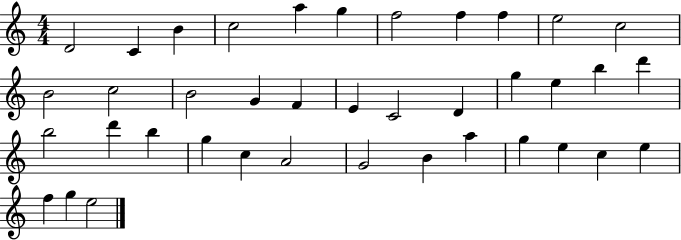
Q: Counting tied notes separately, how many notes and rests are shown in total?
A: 39